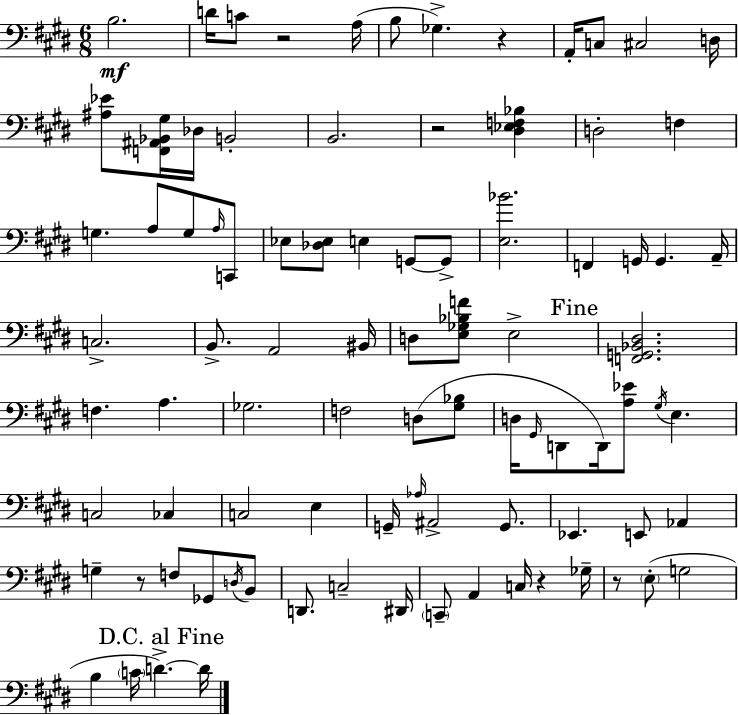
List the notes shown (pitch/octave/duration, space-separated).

B3/h. D4/s C4/e R/h A3/s B3/e Gb3/q. R/q A2/s C3/e C#3/h D3/s [A#3,Eb4]/e [F2,A#2,Bb2,G#3]/s Db3/s B2/h B2/h. R/h [D#3,Eb3,F3,Bb3]/q D3/h F3/q G3/q. A3/e G3/e {A3/s} C2/e Eb3/e [Db3,Eb3]/e E3/q G2/e G2/e [E3,Bb4]/h. F2/q G2/s G2/q. A2/s C3/h. B2/e. A2/h B#2/s D3/e [E3,Gb3,Bb3,F4]/e E3/h [F2,G2,Bb2,D#3]/h. F3/q. A3/q. Gb3/h. F3/h D3/e [G#3,Bb3]/e D3/s {G#2/s} D2/e D2/s [A3,Eb4]/e {G#3/s} E3/q. C3/h Cb3/q C3/h E3/q G2/s {Ab3/s} A#2/h G2/e. Eb2/q. E2/e Ab2/q G3/q R/e F3/e Gb2/e {D3/s} B2/e D2/e. C3/h D#2/s C2/e A2/q C3/s R/q Gb3/s R/e E3/e G3/h B3/q C4/s D4/q. D4/s